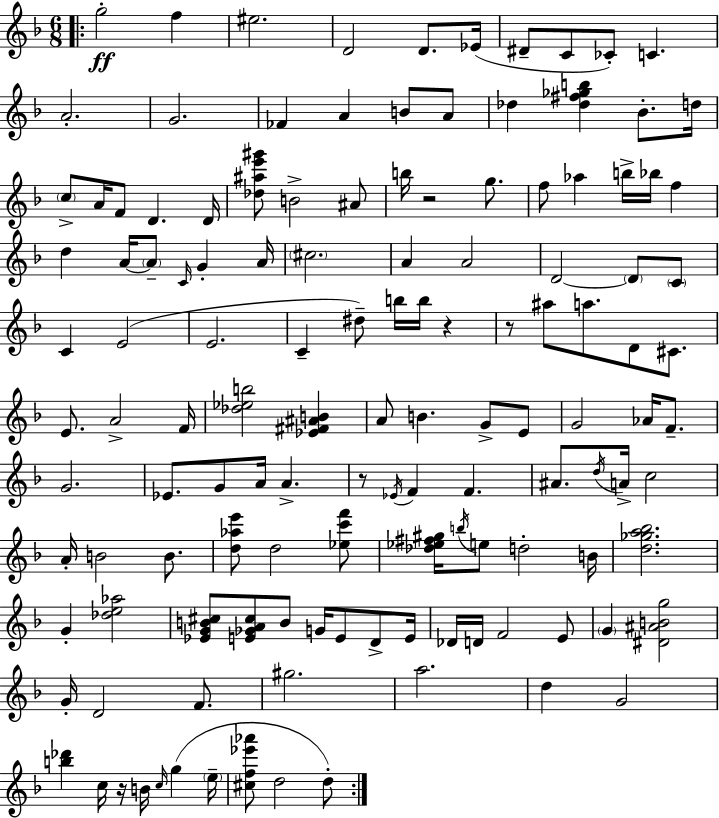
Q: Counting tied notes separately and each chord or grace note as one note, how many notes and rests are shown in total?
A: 130